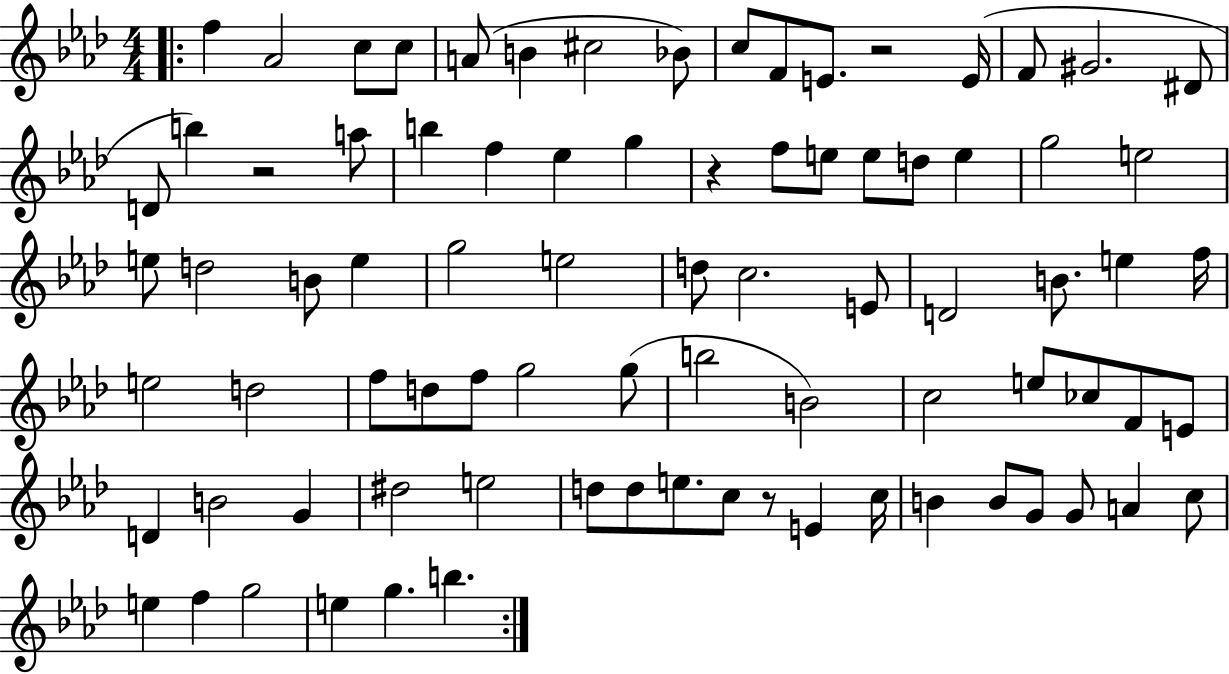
{
  \clef treble
  \numericTimeSignature
  \time 4/4
  \key aes \major
  \repeat volta 2 { \bar ".|:" f''4 aes'2 c''8 c''8 | a'8( b'4 cis''2 bes'8) | c''8 f'8 e'8. r2 e'16( | f'8 gis'2. dis'8 | \break d'8 b''4) r2 a''8 | b''4 f''4 ees''4 g''4 | r4 f''8 e''8 e''8 d''8 e''4 | g''2 e''2 | \break e''8 d''2 b'8 e''4 | g''2 e''2 | d''8 c''2. e'8 | d'2 b'8. e''4 f''16 | \break e''2 d''2 | f''8 d''8 f''8 g''2 g''8( | b''2 b'2) | c''2 e''8 ces''8 f'8 e'8 | \break d'4 b'2 g'4 | dis''2 e''2 | d''8 d''8 e''8. c''8 r8 e'4 c''16 | b'4 b'8 g'8 g'8 a'4 c''8 | \break e''4 f''4 g''2 | e''4 g''4. b''4. | }
}